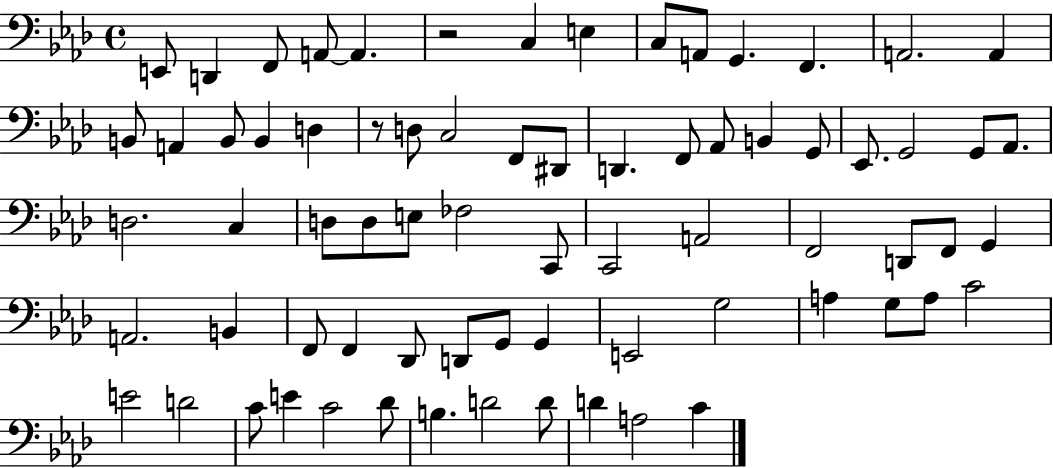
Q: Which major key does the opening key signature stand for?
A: Ab major